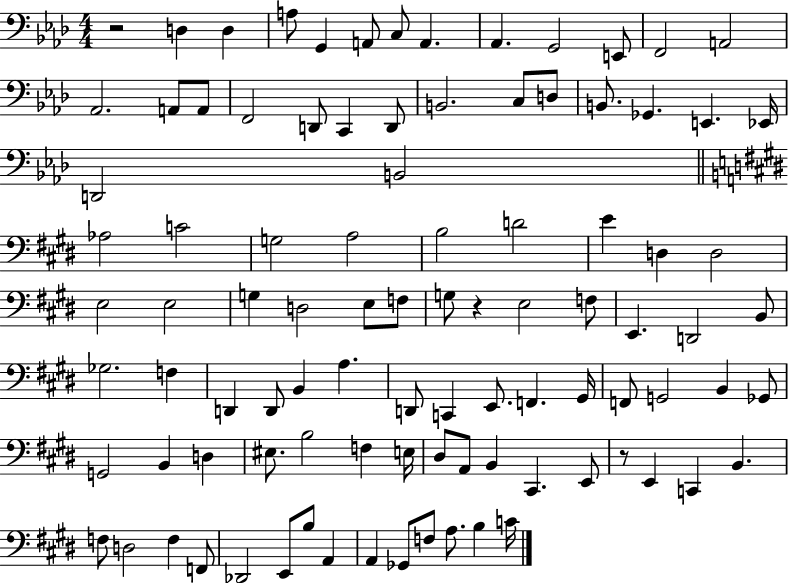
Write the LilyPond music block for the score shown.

{
  \clef bass
  \numericTimeSignature
  \time 4/4
  \key aes \major
  r2 d4 d4 | a8 g,4 a,8 c8 a,4. | aes,4. g,2 e,8 | f,2 a,2 | \break aes,2. a,8 a,8 | f,2 d,8 c,4 d,8 | b,2. c8 d8 | b,8. ges,4. e,4. ees,16 | \break d,2 b,2 | \bar "||" \break \key e \major aes2 c'2 | g2 a2 | b2 d'2 | e'4 d4 d2 | \break e2 e2 | g4 d2 e8 f8 | g8 r4 e2 f8 | e,4. d,2 b,8 | \break ges2. f4 | d,4 d,8 b,4 a4. | d,8 c,4 e,8. f,4. gis,16 | f,8 g,2 b,4 ges,8 | \break g,2 b,4 d4 | eis8. b2 f4 e16 | dis8 a,8 b,4 cis,4. e,8 | r8 e,4 c,4 b,4. | \break f8 d2 f4 f,8 | des,2 e,8 b8 a,4 | a,4 ges,8 f8 a8. b4 c'16 | \bar "|."
}